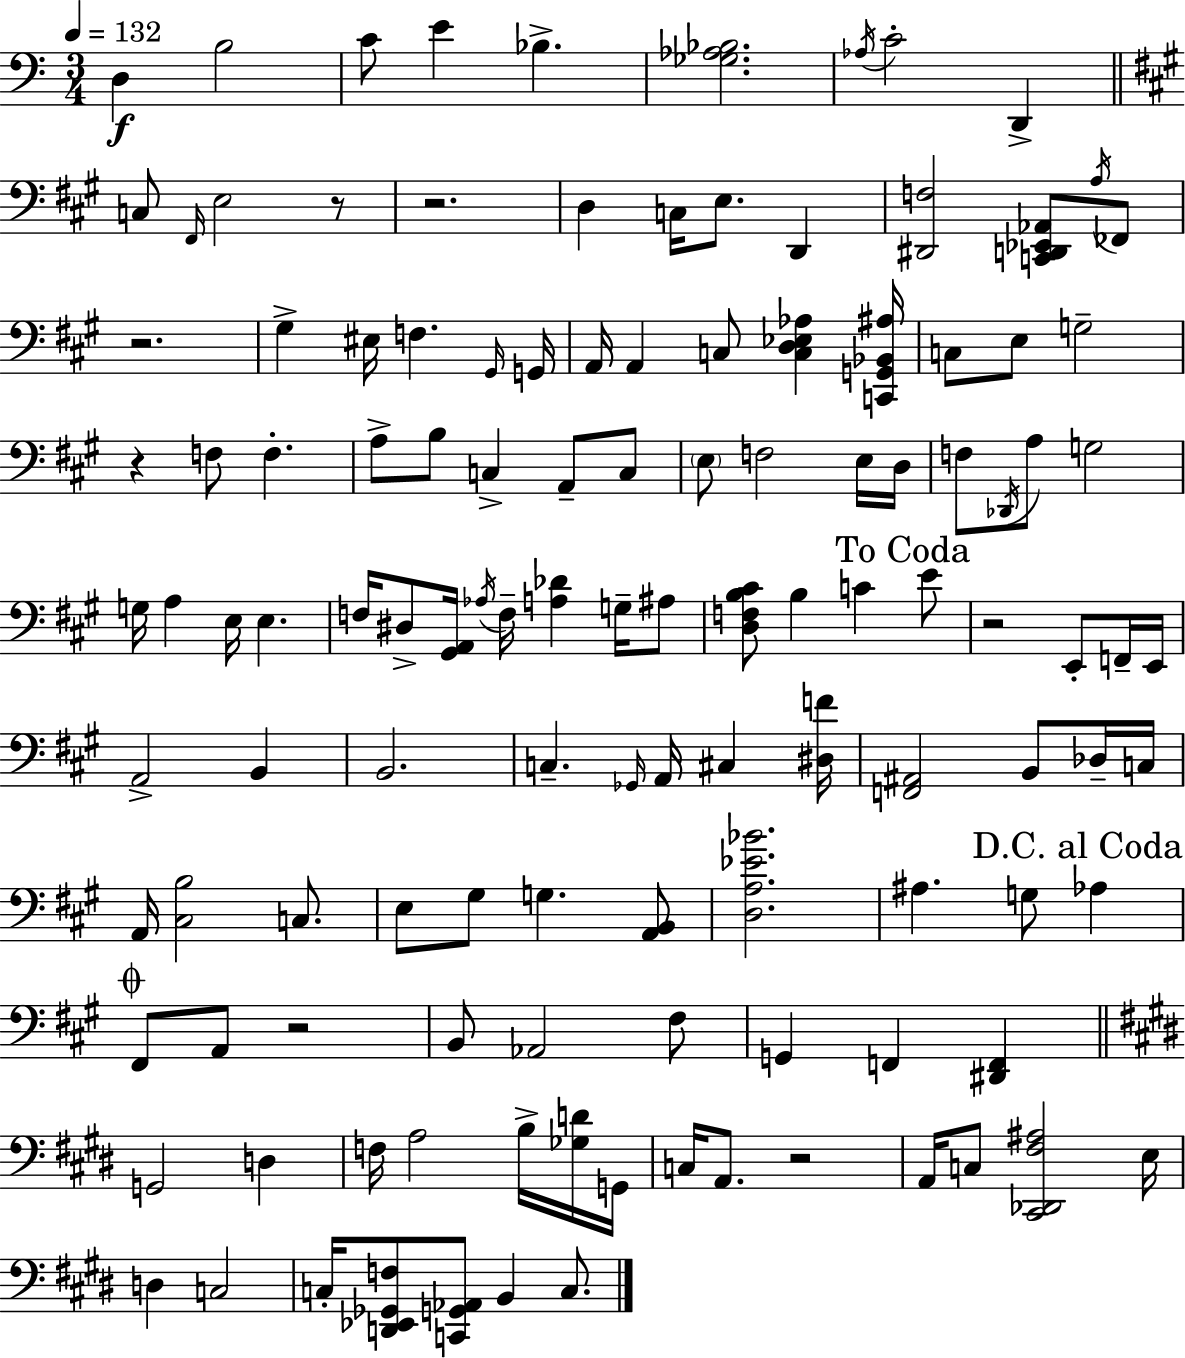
{
  \clef bass
  \numericTimeSignature
  \time 3/4
  \key c \major
  \tempo 4 = 132
  d4\f b2 | c'8 e'4 bes4.-> | <ges aes bes>2. | \acciaccatura { aes16 } c'2-. d,4-> | \break \bar "||" \break \key a \major c8 \grace { fis,16 } e2 r8 | r2. | d4 c16 e8. d,4 | <dis, f>2 <c, d, ees, aes,>8 \acciaccatura { a16 } fes,8 | \break r2. | gis4-> eis16 f4. \grace { gis,16 } g,16 | a,16 a,4 c8 <c d ees aes>4 <c, g, bes, ais>16 | c8 e8 g2-- | \break r4 f8 f4.-. | a8-> b8 c4-> a,8-- c8 | \parenthesize e8 f2 e16 d16 | f8 \acciaccatura { des,16 } a8 g2 | \break g16 a4 e16 e4. | f16 dis8-> <gis, a,>16 \acciaccatura { aes16 } f16-- <a des'>4 g16-- ais8 | <d f b cis'>8 b4 c'4 e'8 | \once \override Score.RehearsalMark.break-visibility = #begin-of-line-invisible \once \override Score.RehearsalMark.self-alignment-X = #RIGHT \mark "To Coda" r2 e,8-. f,16-- e,16 | \break a,2-> b,4 | b,2. | c4.-- \grace { ges,16 } a,16 cis4 <dis f'>16 | <f, ais,>2 b,8 des16-- c16 | \break a,16 <cis b>2 c8. | e8 gis8 g4. <a, b,>8 | <d a ees' bes'>2. | ais4. g8 aes4 | \break \once \override Score.RehearsalMark.break-visibility = #begin-of-line-invisible \once \override Score.RehearsalMark.self-alignment-X = #RIGHT \mark "D.C. al Coda" <>^\markup { \musicglyph "scripts.coda" } fis,8 a,8 r2 | b,8 aes,2 fis8 | g,4 f,4 <dis, f,>4 | \bar "||" \break \key e \major g,2 d4 | f16 a2 b16-> <ges d'>16 g,16 | c16 a,8. r2 | a,16 c8 <cis, des, fis ais>2 e16 | \break d4 c2 | c16-. <d, ees, ges, f>8 <c, g, aes,>8 b,4 c8. | \bar "|."
}